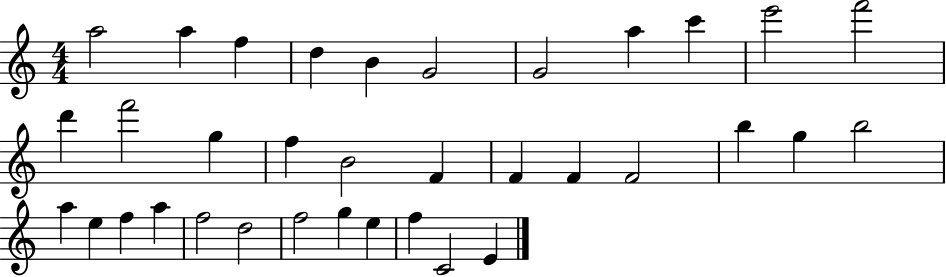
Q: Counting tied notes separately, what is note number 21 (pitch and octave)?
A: B5